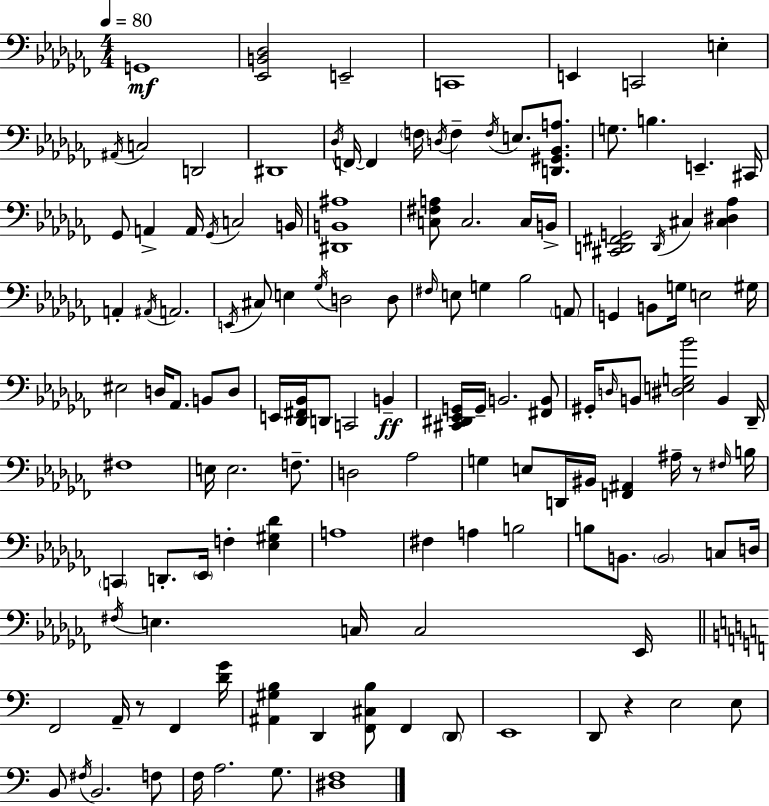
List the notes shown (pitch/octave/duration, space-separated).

G2/w [Eb2,B2,Db3]/h E2/h C2/w E2/q C2/h E3/q {A#2/s} C3/h D2/h D#2/w {Db3/s} F2/s F2/q F3/s {D3/s} F3/q {F3/s} E3/e. [D2,G#2,Bb2,A3]/e. G3/e. B3/q. E2/q. C#2/s Gb2/e A2/q A2/s {Gb2/s} C3/h B2/s [D#2,B2,A#3]/w [C3,F#3,A3]/e C3/h. C3/s B2/s [C#2,D2,F#2,G2]/h {D2/s} C#3/q [C#3,D#3,Ab3]/q A2/q {A#2/s} A2/h. {E2/s} C#3/e E3/q {Gb3/s} D3/h D3/e {F#3/s} E3/e G3/q Bb3/h A2/e G2/q B2/e G3/s E3/h G#3/s E#3/h D3/s Ab2/e. B2/e D3/e E2/s [Db2,F#2,Bb2]/s D2/e C2/h B2/q [C#2,D#2,Eb2,G2]/s G2/s B2/h. [F#2,B2]/e G#2/s {D3/s} B2/e [D#3,E3,G3,Bb4]/h B2/q Db2/s F#3/w E3/s E3/h. F3/e. D3/h Ab3/h G3/q E3/e D2/s B#2/s [F2,A#2]/q A#3/s R/e {F#3/s} B3/s C2/q D2/e. Eb2/s F3/q [Eb3,G#3,Db4]/q A3/w F#3/q A3/q B3/h B3/e B2/e. B2/h C3/e D3/s {F#3/s} E3/q. C3/s C3/h Eb2/s F2/h A2/s R/e F2/q [D4,G4]/s [A#2,G#3,B3]/q D2/q [F2,C#3,B3]/e F2/q D2/e E2/w D2/e R/q E3/h E3/e B2/e {F#3/s} B2/h. F3/e F3/s A3/h. G3/e. [D#3,F3]/w